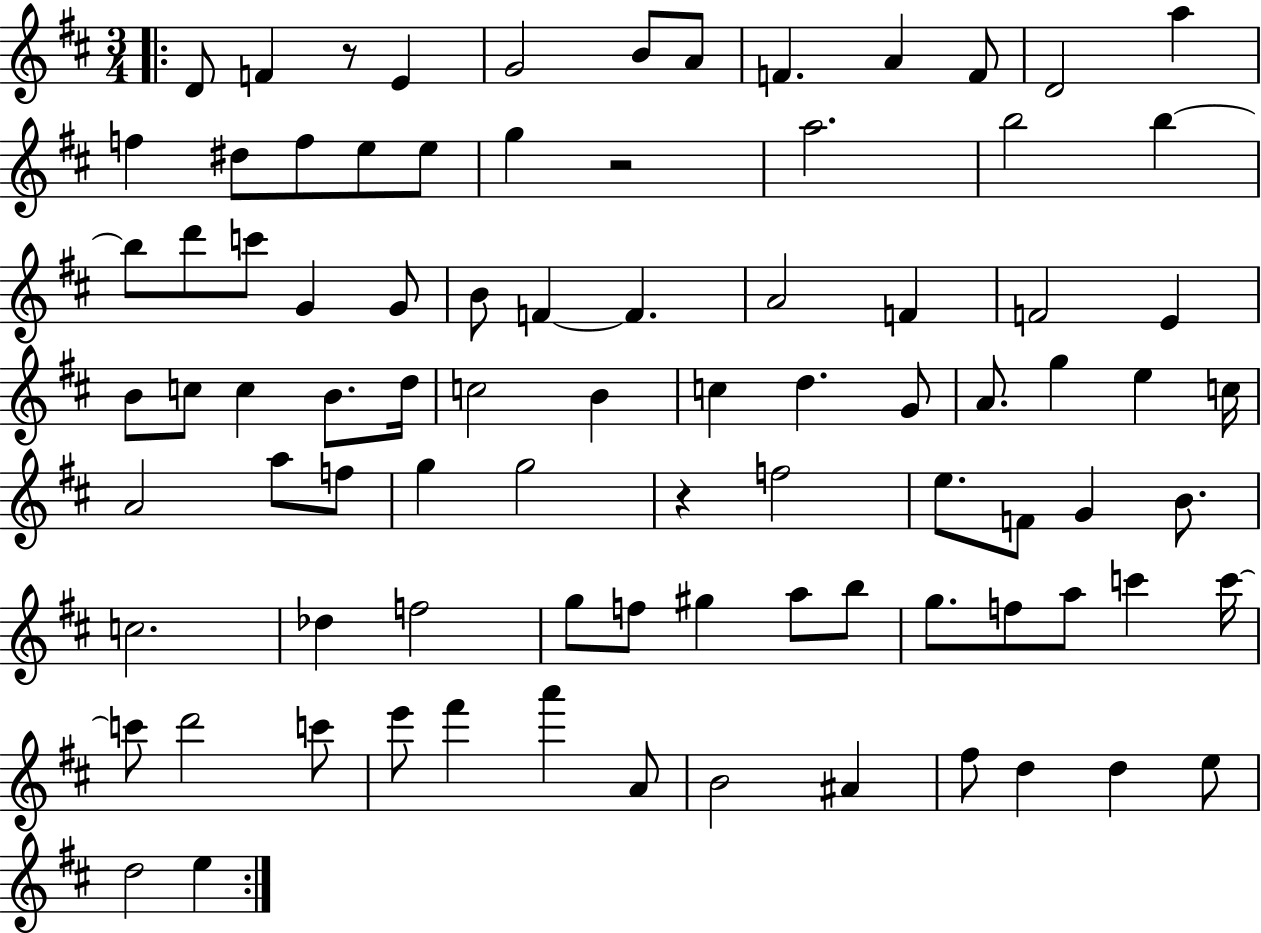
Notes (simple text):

D4/e F4/q R/e E4/q G4/h B4/e A4/e F4/q. A4/q F4/e D4/h A5/q F5/q D#5/e F5/e E5/e E5/e G5/q R/h A5/h. B5/h B5/q B5/e D6/e C6/e G4/q G4/e B4/e F4/q F4/q. A4/h F4/q F4/h E4/q B4/e C5/e C5/q B4/e. D5/s C5/h B4/q C5/q D5/q. G4/e A4/e. G5/q E5/q C5/s A4/h A5/e F5/e G5/q G5/h R/q F5/h E5/e. F4/e G4/q B4/e. C5/h. Db5/q F5/h G5/e F5/e G#5/q A5/e B5/e G5/e. F5/e A5/e C6/q C6/s C6/e D6/h C6/e E6/e F#6/q A6/q A4/e B4/h A#4/q F#5/e D5/q D5/q E5/e D5/h E5/q